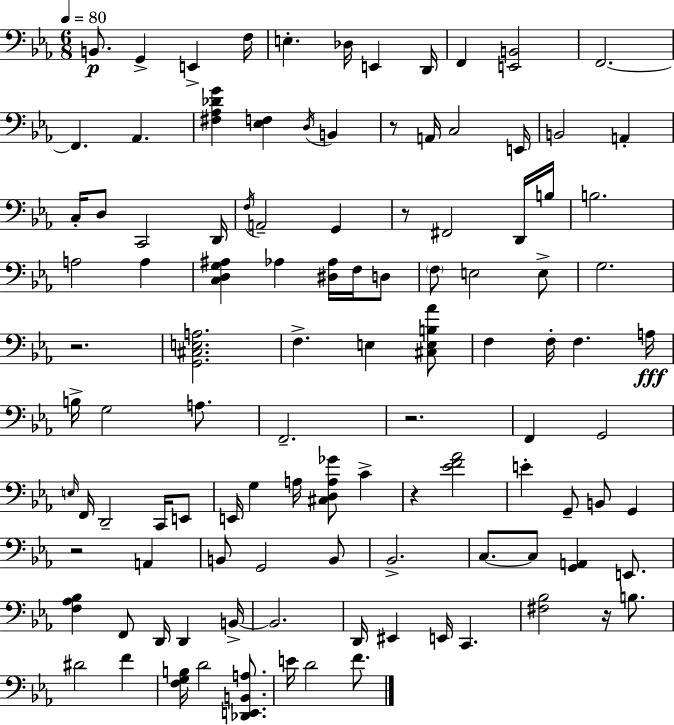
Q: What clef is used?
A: bass